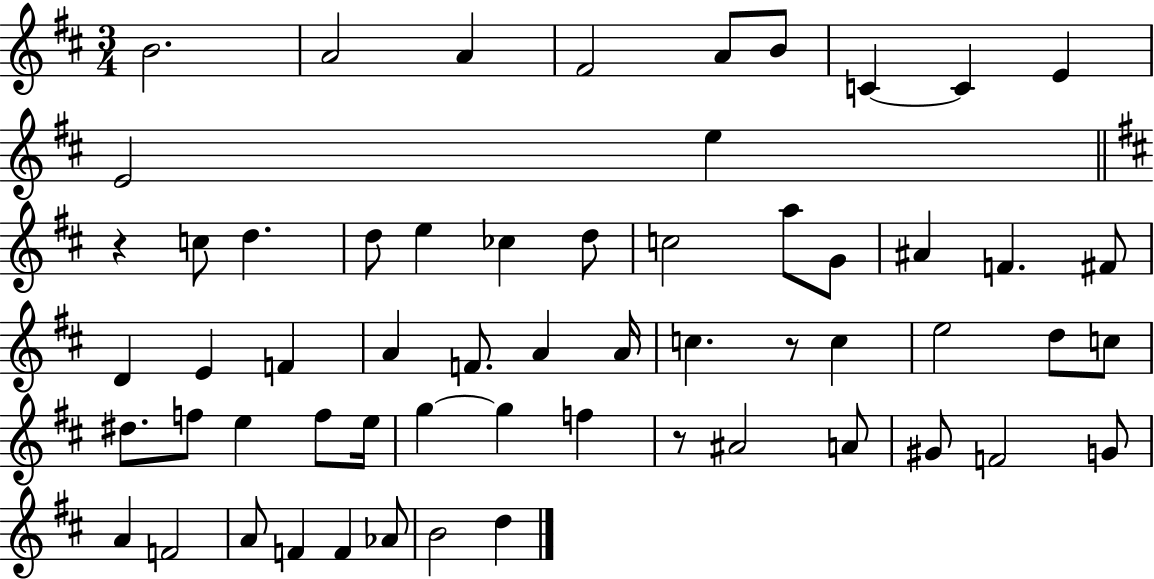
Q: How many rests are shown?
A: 3